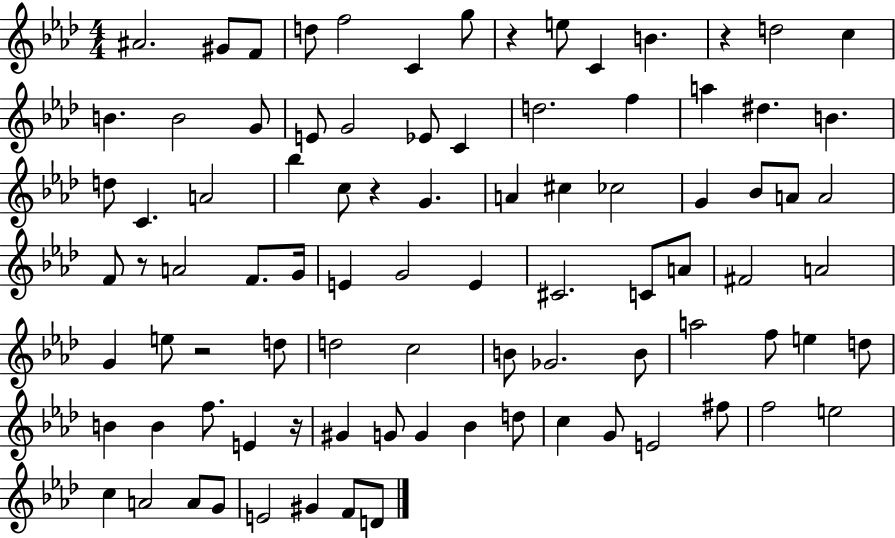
A#4/h. G#4/e F4/e D5/e F5/h C4/q G5/e R/q E5/e C4/q B4/q. R/q D5/h C5/q B4/q. B4/h G4/e E4/e G4/h Eb4/e C4/q D5/h. F5/q A5/q D#5/q. B4/q. D5/e C4/q. A4/h Bb5/q C5/e R/q G4/q. A4/q C#5/q Cb5/h G4/q Bb4/e A4/e A4/h F4/e R/e A4/h F4/e. G4/s E4/q G4/h E4/q C#4/h. C4/e A4/e F#4/h A4/h G4/q E5/e R/h D5/e D5/h C5/h B4/e Gb4/h. B4/e A5/h F5/e E5/q D5/e B4/q B4/q F5/e. E4/q R/s G#4/q G4/e G4/q Bb4/q D5/e C5/q G4/e E4/h F#5/e F5/h E5/h C5/q A4/h A4/e G4/e E4/h G#4/q F4/e D4/e